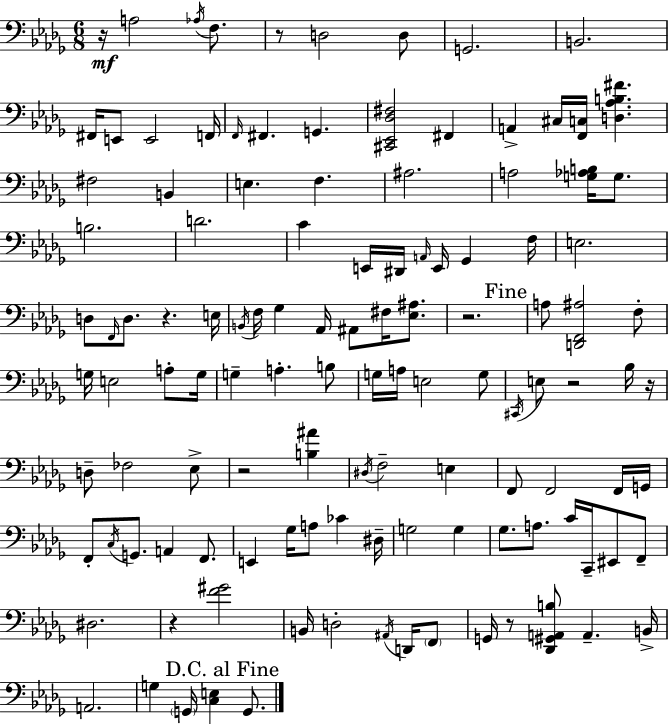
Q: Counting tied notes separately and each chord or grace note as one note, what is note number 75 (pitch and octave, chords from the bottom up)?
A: F2